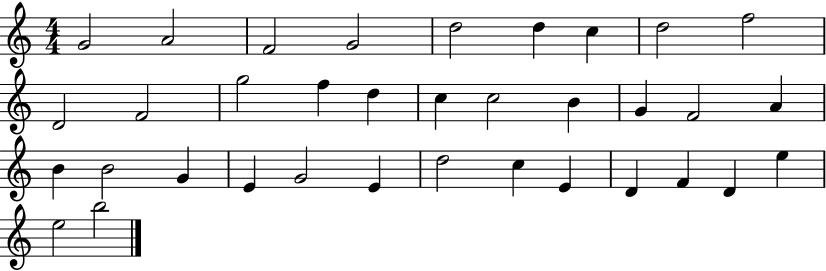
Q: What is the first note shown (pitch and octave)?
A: G4